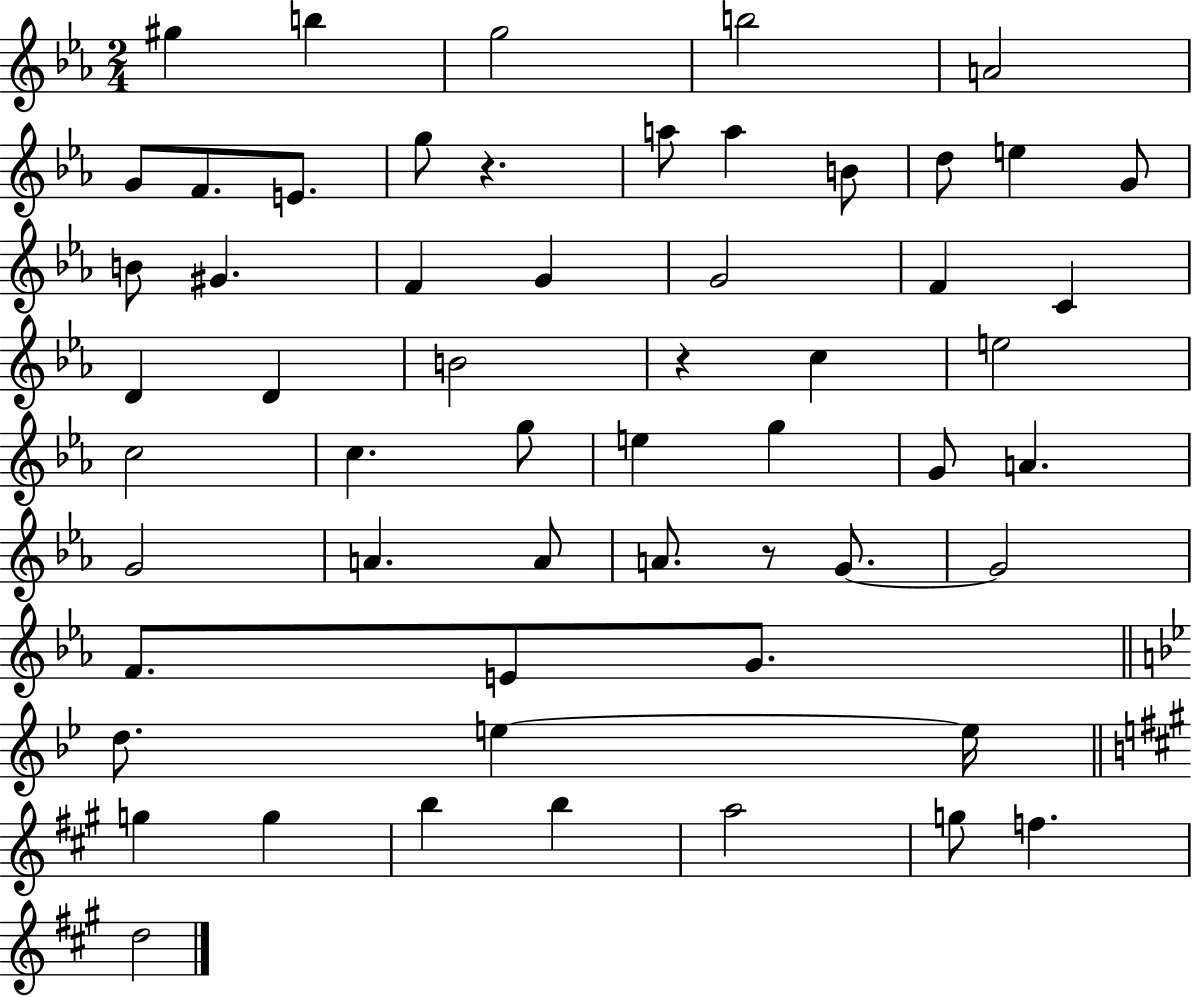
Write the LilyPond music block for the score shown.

{
  \clef treble
  \numericTimeSignature
  \time 2/4
  \key ees \major
  gis''4 b''4 | g''2 | b''2 | a'2 | \break g'8 f'8. e'8. | g''8 r4. | a''8 a''4 b'8 | d''8 e''4 g'8 | \break b'8 gis'4. | f'4 g'4 | g'2 | f'4 c'4 | \break d'4 d'4 | b'2 | r4 c''4 | e''2 | \break c''2 | c''4. g''8 | e''4 g''4 | g'8 a'4. | \break g'2 | a'4. a'8 | a'8. r8 g'8.~ | g'2 | \break f'8. e'8 g'8. | \bar "||" \break \key bes \major d''8. e''4~ e''16 | \bar "||" \break \key a \major g''4 g''4 | b''4 b''4 | a''2 | g''8 f''4. | \break d''2 | \bar "|."
}